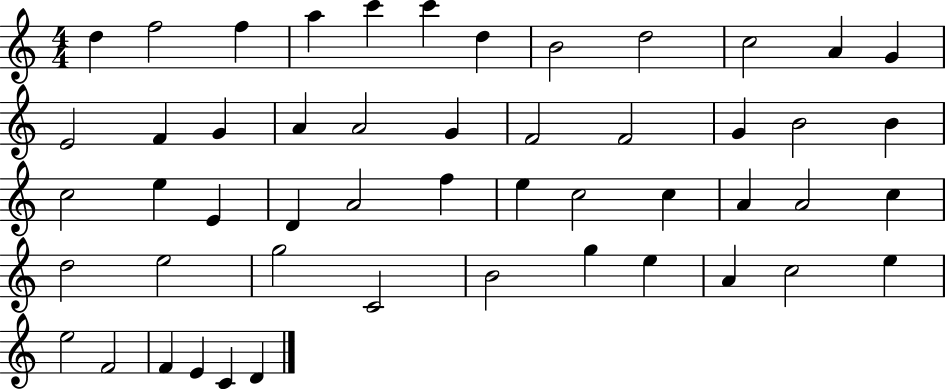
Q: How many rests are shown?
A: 0